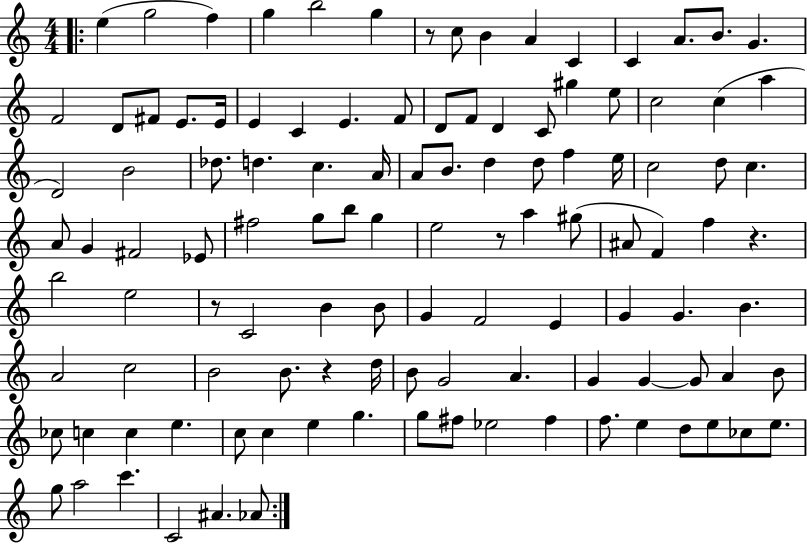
E5/q G5/h F5/q G5/q B5/h G5/q R/e C5/e B4/q A4/q C4/q C4/q A4/e. B4/e. G4/q. F4/h D4/e F#4/e E4/e. E4/s E4/q C4/q E4/q. F4/e D4/e F4/e D4/q C4/e G#5/q E5/e C5/h C5/q A5/q D4/h B4/h Db5/e. D5/q. C5/q. A4/s A4/e B4/e. D5/q D5/e F5/q E5/s C5/h D5/e C5/q. A4/e G4/q F#4/h Eb4/e F#5/h G5/e B5/e G5/q E5/h R/e A5/q G#5/e A#4/e F4/q F5/q R/q. B5/h E5/h R/e C4/h B4/q B4/e G4/q F4/h E4/q G4/q G4/q. B4/q. A4/h C5/h B4/h B4/e. R/q D5/s B4/e G4/h A4/q. G4/q G4/q G4/e A4/q B4/e Cb5/e C5/q C5/q E5/q. C5/e C5/q E5/q G5/q. G5/e F#5/e Eb5/h F#5/q F5/e. E5/q D5/e E5/e Cb5/e E5/e. G5/e A5/h C6/q. C4/h A#4/q. Ab4/e